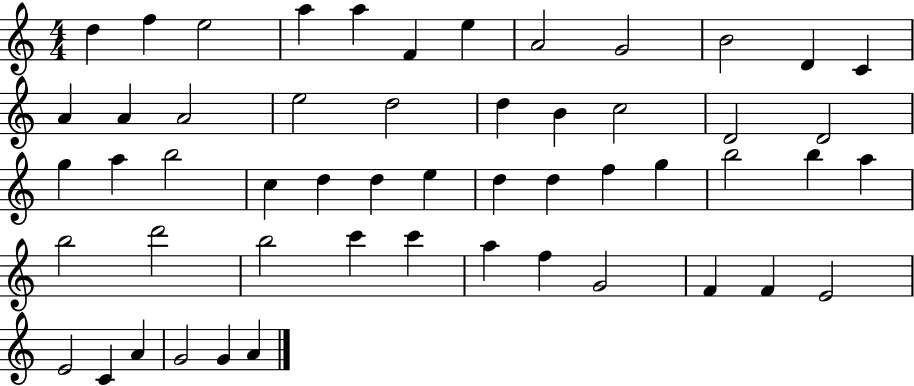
X:1
T:
M:4/4
L:1/8
K:C
d2 f2 e4 | a2 a2 F2 e2 | A4 G4 | B4 D2 C2 |
A2 A2 A4 | e4 d4 | d2 B2 c4 | D4 D4 |
g2 a2 b4 | c2 d2 d2 e2 | d2 d2 f2 g2 | b4 b2 a2 |
b4 d'4 | b4 c'2 c'2 | a2 f2 G4 | F2 F2 E4 |
E4 C2 A2 | G4 G2 A2 |]